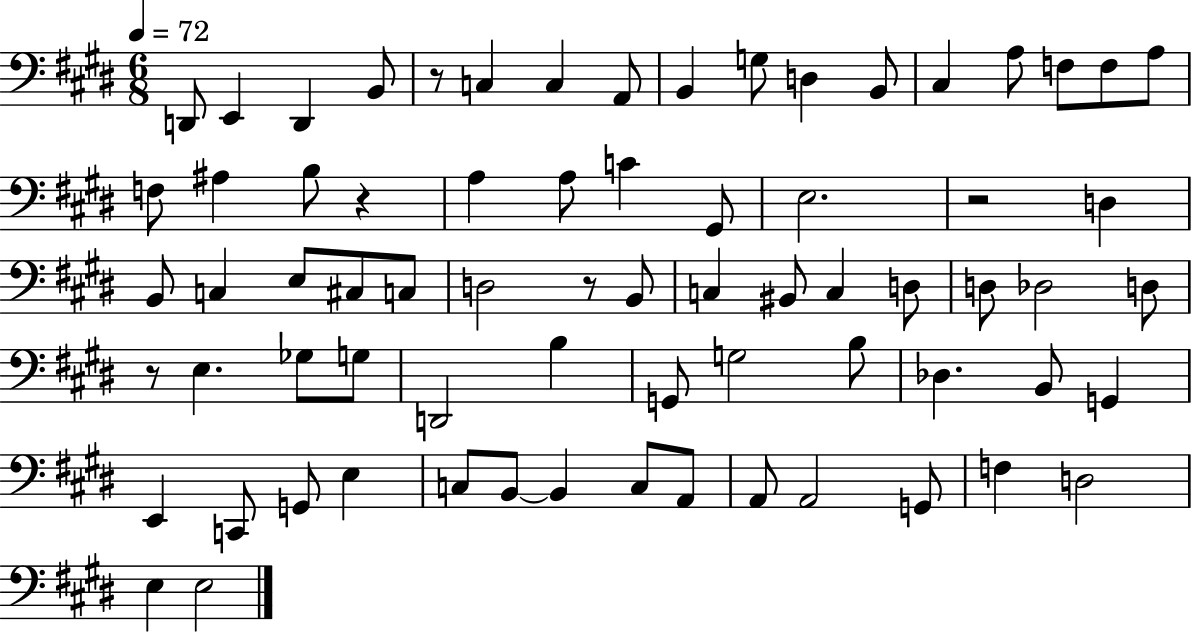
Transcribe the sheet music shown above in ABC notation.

X:1
T:
M:6/8
L:1/8
Q:1/4=72
K:E clef=bass
=D,, E,,2 =D,,2 B,, | z =C,2 =C,2 A,, | B,,2 =G, =D,2 B,, | C,2 A, =F, =F, A, |
=F, ^A,2 B, z2 | A,2 A, =C2 G,, | E,6 | z4 =D,2 |
B,, =C,2 E, ^C, =C, | =D,4 z B,, | =C,2 ^B,, =C,2 =D, | =D, _D,4 =D, |
z E,3 _G, =G, | =D,,4 B,2 | =G,, =G,4 B, | _D,3 B,, =G,,2 |
E,,2 =C,, =G,, E,2 | =C, B,,- B,,2 =C, A,, | A,, A,,4 =G,, | =F,2 =D,4 |
E,2 E,4 |]